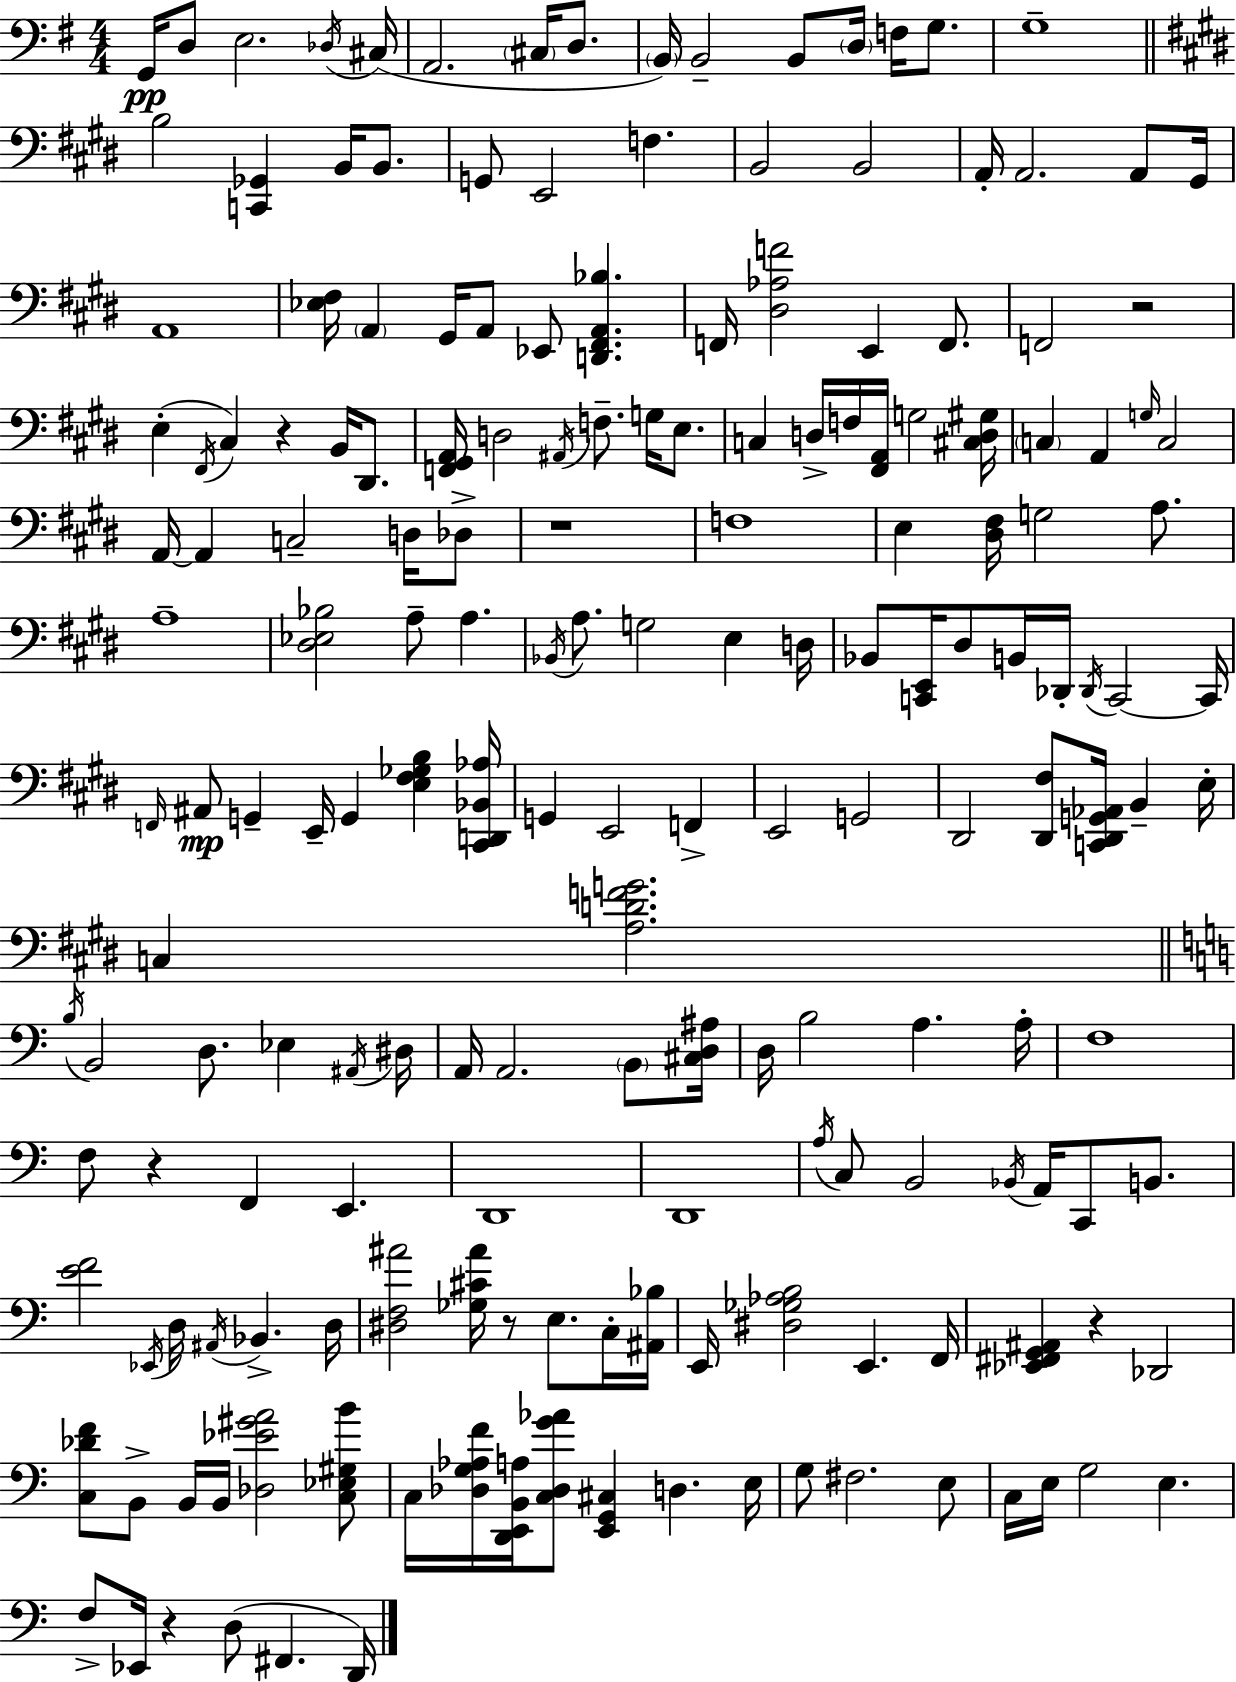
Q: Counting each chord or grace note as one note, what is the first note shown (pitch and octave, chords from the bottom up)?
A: G2